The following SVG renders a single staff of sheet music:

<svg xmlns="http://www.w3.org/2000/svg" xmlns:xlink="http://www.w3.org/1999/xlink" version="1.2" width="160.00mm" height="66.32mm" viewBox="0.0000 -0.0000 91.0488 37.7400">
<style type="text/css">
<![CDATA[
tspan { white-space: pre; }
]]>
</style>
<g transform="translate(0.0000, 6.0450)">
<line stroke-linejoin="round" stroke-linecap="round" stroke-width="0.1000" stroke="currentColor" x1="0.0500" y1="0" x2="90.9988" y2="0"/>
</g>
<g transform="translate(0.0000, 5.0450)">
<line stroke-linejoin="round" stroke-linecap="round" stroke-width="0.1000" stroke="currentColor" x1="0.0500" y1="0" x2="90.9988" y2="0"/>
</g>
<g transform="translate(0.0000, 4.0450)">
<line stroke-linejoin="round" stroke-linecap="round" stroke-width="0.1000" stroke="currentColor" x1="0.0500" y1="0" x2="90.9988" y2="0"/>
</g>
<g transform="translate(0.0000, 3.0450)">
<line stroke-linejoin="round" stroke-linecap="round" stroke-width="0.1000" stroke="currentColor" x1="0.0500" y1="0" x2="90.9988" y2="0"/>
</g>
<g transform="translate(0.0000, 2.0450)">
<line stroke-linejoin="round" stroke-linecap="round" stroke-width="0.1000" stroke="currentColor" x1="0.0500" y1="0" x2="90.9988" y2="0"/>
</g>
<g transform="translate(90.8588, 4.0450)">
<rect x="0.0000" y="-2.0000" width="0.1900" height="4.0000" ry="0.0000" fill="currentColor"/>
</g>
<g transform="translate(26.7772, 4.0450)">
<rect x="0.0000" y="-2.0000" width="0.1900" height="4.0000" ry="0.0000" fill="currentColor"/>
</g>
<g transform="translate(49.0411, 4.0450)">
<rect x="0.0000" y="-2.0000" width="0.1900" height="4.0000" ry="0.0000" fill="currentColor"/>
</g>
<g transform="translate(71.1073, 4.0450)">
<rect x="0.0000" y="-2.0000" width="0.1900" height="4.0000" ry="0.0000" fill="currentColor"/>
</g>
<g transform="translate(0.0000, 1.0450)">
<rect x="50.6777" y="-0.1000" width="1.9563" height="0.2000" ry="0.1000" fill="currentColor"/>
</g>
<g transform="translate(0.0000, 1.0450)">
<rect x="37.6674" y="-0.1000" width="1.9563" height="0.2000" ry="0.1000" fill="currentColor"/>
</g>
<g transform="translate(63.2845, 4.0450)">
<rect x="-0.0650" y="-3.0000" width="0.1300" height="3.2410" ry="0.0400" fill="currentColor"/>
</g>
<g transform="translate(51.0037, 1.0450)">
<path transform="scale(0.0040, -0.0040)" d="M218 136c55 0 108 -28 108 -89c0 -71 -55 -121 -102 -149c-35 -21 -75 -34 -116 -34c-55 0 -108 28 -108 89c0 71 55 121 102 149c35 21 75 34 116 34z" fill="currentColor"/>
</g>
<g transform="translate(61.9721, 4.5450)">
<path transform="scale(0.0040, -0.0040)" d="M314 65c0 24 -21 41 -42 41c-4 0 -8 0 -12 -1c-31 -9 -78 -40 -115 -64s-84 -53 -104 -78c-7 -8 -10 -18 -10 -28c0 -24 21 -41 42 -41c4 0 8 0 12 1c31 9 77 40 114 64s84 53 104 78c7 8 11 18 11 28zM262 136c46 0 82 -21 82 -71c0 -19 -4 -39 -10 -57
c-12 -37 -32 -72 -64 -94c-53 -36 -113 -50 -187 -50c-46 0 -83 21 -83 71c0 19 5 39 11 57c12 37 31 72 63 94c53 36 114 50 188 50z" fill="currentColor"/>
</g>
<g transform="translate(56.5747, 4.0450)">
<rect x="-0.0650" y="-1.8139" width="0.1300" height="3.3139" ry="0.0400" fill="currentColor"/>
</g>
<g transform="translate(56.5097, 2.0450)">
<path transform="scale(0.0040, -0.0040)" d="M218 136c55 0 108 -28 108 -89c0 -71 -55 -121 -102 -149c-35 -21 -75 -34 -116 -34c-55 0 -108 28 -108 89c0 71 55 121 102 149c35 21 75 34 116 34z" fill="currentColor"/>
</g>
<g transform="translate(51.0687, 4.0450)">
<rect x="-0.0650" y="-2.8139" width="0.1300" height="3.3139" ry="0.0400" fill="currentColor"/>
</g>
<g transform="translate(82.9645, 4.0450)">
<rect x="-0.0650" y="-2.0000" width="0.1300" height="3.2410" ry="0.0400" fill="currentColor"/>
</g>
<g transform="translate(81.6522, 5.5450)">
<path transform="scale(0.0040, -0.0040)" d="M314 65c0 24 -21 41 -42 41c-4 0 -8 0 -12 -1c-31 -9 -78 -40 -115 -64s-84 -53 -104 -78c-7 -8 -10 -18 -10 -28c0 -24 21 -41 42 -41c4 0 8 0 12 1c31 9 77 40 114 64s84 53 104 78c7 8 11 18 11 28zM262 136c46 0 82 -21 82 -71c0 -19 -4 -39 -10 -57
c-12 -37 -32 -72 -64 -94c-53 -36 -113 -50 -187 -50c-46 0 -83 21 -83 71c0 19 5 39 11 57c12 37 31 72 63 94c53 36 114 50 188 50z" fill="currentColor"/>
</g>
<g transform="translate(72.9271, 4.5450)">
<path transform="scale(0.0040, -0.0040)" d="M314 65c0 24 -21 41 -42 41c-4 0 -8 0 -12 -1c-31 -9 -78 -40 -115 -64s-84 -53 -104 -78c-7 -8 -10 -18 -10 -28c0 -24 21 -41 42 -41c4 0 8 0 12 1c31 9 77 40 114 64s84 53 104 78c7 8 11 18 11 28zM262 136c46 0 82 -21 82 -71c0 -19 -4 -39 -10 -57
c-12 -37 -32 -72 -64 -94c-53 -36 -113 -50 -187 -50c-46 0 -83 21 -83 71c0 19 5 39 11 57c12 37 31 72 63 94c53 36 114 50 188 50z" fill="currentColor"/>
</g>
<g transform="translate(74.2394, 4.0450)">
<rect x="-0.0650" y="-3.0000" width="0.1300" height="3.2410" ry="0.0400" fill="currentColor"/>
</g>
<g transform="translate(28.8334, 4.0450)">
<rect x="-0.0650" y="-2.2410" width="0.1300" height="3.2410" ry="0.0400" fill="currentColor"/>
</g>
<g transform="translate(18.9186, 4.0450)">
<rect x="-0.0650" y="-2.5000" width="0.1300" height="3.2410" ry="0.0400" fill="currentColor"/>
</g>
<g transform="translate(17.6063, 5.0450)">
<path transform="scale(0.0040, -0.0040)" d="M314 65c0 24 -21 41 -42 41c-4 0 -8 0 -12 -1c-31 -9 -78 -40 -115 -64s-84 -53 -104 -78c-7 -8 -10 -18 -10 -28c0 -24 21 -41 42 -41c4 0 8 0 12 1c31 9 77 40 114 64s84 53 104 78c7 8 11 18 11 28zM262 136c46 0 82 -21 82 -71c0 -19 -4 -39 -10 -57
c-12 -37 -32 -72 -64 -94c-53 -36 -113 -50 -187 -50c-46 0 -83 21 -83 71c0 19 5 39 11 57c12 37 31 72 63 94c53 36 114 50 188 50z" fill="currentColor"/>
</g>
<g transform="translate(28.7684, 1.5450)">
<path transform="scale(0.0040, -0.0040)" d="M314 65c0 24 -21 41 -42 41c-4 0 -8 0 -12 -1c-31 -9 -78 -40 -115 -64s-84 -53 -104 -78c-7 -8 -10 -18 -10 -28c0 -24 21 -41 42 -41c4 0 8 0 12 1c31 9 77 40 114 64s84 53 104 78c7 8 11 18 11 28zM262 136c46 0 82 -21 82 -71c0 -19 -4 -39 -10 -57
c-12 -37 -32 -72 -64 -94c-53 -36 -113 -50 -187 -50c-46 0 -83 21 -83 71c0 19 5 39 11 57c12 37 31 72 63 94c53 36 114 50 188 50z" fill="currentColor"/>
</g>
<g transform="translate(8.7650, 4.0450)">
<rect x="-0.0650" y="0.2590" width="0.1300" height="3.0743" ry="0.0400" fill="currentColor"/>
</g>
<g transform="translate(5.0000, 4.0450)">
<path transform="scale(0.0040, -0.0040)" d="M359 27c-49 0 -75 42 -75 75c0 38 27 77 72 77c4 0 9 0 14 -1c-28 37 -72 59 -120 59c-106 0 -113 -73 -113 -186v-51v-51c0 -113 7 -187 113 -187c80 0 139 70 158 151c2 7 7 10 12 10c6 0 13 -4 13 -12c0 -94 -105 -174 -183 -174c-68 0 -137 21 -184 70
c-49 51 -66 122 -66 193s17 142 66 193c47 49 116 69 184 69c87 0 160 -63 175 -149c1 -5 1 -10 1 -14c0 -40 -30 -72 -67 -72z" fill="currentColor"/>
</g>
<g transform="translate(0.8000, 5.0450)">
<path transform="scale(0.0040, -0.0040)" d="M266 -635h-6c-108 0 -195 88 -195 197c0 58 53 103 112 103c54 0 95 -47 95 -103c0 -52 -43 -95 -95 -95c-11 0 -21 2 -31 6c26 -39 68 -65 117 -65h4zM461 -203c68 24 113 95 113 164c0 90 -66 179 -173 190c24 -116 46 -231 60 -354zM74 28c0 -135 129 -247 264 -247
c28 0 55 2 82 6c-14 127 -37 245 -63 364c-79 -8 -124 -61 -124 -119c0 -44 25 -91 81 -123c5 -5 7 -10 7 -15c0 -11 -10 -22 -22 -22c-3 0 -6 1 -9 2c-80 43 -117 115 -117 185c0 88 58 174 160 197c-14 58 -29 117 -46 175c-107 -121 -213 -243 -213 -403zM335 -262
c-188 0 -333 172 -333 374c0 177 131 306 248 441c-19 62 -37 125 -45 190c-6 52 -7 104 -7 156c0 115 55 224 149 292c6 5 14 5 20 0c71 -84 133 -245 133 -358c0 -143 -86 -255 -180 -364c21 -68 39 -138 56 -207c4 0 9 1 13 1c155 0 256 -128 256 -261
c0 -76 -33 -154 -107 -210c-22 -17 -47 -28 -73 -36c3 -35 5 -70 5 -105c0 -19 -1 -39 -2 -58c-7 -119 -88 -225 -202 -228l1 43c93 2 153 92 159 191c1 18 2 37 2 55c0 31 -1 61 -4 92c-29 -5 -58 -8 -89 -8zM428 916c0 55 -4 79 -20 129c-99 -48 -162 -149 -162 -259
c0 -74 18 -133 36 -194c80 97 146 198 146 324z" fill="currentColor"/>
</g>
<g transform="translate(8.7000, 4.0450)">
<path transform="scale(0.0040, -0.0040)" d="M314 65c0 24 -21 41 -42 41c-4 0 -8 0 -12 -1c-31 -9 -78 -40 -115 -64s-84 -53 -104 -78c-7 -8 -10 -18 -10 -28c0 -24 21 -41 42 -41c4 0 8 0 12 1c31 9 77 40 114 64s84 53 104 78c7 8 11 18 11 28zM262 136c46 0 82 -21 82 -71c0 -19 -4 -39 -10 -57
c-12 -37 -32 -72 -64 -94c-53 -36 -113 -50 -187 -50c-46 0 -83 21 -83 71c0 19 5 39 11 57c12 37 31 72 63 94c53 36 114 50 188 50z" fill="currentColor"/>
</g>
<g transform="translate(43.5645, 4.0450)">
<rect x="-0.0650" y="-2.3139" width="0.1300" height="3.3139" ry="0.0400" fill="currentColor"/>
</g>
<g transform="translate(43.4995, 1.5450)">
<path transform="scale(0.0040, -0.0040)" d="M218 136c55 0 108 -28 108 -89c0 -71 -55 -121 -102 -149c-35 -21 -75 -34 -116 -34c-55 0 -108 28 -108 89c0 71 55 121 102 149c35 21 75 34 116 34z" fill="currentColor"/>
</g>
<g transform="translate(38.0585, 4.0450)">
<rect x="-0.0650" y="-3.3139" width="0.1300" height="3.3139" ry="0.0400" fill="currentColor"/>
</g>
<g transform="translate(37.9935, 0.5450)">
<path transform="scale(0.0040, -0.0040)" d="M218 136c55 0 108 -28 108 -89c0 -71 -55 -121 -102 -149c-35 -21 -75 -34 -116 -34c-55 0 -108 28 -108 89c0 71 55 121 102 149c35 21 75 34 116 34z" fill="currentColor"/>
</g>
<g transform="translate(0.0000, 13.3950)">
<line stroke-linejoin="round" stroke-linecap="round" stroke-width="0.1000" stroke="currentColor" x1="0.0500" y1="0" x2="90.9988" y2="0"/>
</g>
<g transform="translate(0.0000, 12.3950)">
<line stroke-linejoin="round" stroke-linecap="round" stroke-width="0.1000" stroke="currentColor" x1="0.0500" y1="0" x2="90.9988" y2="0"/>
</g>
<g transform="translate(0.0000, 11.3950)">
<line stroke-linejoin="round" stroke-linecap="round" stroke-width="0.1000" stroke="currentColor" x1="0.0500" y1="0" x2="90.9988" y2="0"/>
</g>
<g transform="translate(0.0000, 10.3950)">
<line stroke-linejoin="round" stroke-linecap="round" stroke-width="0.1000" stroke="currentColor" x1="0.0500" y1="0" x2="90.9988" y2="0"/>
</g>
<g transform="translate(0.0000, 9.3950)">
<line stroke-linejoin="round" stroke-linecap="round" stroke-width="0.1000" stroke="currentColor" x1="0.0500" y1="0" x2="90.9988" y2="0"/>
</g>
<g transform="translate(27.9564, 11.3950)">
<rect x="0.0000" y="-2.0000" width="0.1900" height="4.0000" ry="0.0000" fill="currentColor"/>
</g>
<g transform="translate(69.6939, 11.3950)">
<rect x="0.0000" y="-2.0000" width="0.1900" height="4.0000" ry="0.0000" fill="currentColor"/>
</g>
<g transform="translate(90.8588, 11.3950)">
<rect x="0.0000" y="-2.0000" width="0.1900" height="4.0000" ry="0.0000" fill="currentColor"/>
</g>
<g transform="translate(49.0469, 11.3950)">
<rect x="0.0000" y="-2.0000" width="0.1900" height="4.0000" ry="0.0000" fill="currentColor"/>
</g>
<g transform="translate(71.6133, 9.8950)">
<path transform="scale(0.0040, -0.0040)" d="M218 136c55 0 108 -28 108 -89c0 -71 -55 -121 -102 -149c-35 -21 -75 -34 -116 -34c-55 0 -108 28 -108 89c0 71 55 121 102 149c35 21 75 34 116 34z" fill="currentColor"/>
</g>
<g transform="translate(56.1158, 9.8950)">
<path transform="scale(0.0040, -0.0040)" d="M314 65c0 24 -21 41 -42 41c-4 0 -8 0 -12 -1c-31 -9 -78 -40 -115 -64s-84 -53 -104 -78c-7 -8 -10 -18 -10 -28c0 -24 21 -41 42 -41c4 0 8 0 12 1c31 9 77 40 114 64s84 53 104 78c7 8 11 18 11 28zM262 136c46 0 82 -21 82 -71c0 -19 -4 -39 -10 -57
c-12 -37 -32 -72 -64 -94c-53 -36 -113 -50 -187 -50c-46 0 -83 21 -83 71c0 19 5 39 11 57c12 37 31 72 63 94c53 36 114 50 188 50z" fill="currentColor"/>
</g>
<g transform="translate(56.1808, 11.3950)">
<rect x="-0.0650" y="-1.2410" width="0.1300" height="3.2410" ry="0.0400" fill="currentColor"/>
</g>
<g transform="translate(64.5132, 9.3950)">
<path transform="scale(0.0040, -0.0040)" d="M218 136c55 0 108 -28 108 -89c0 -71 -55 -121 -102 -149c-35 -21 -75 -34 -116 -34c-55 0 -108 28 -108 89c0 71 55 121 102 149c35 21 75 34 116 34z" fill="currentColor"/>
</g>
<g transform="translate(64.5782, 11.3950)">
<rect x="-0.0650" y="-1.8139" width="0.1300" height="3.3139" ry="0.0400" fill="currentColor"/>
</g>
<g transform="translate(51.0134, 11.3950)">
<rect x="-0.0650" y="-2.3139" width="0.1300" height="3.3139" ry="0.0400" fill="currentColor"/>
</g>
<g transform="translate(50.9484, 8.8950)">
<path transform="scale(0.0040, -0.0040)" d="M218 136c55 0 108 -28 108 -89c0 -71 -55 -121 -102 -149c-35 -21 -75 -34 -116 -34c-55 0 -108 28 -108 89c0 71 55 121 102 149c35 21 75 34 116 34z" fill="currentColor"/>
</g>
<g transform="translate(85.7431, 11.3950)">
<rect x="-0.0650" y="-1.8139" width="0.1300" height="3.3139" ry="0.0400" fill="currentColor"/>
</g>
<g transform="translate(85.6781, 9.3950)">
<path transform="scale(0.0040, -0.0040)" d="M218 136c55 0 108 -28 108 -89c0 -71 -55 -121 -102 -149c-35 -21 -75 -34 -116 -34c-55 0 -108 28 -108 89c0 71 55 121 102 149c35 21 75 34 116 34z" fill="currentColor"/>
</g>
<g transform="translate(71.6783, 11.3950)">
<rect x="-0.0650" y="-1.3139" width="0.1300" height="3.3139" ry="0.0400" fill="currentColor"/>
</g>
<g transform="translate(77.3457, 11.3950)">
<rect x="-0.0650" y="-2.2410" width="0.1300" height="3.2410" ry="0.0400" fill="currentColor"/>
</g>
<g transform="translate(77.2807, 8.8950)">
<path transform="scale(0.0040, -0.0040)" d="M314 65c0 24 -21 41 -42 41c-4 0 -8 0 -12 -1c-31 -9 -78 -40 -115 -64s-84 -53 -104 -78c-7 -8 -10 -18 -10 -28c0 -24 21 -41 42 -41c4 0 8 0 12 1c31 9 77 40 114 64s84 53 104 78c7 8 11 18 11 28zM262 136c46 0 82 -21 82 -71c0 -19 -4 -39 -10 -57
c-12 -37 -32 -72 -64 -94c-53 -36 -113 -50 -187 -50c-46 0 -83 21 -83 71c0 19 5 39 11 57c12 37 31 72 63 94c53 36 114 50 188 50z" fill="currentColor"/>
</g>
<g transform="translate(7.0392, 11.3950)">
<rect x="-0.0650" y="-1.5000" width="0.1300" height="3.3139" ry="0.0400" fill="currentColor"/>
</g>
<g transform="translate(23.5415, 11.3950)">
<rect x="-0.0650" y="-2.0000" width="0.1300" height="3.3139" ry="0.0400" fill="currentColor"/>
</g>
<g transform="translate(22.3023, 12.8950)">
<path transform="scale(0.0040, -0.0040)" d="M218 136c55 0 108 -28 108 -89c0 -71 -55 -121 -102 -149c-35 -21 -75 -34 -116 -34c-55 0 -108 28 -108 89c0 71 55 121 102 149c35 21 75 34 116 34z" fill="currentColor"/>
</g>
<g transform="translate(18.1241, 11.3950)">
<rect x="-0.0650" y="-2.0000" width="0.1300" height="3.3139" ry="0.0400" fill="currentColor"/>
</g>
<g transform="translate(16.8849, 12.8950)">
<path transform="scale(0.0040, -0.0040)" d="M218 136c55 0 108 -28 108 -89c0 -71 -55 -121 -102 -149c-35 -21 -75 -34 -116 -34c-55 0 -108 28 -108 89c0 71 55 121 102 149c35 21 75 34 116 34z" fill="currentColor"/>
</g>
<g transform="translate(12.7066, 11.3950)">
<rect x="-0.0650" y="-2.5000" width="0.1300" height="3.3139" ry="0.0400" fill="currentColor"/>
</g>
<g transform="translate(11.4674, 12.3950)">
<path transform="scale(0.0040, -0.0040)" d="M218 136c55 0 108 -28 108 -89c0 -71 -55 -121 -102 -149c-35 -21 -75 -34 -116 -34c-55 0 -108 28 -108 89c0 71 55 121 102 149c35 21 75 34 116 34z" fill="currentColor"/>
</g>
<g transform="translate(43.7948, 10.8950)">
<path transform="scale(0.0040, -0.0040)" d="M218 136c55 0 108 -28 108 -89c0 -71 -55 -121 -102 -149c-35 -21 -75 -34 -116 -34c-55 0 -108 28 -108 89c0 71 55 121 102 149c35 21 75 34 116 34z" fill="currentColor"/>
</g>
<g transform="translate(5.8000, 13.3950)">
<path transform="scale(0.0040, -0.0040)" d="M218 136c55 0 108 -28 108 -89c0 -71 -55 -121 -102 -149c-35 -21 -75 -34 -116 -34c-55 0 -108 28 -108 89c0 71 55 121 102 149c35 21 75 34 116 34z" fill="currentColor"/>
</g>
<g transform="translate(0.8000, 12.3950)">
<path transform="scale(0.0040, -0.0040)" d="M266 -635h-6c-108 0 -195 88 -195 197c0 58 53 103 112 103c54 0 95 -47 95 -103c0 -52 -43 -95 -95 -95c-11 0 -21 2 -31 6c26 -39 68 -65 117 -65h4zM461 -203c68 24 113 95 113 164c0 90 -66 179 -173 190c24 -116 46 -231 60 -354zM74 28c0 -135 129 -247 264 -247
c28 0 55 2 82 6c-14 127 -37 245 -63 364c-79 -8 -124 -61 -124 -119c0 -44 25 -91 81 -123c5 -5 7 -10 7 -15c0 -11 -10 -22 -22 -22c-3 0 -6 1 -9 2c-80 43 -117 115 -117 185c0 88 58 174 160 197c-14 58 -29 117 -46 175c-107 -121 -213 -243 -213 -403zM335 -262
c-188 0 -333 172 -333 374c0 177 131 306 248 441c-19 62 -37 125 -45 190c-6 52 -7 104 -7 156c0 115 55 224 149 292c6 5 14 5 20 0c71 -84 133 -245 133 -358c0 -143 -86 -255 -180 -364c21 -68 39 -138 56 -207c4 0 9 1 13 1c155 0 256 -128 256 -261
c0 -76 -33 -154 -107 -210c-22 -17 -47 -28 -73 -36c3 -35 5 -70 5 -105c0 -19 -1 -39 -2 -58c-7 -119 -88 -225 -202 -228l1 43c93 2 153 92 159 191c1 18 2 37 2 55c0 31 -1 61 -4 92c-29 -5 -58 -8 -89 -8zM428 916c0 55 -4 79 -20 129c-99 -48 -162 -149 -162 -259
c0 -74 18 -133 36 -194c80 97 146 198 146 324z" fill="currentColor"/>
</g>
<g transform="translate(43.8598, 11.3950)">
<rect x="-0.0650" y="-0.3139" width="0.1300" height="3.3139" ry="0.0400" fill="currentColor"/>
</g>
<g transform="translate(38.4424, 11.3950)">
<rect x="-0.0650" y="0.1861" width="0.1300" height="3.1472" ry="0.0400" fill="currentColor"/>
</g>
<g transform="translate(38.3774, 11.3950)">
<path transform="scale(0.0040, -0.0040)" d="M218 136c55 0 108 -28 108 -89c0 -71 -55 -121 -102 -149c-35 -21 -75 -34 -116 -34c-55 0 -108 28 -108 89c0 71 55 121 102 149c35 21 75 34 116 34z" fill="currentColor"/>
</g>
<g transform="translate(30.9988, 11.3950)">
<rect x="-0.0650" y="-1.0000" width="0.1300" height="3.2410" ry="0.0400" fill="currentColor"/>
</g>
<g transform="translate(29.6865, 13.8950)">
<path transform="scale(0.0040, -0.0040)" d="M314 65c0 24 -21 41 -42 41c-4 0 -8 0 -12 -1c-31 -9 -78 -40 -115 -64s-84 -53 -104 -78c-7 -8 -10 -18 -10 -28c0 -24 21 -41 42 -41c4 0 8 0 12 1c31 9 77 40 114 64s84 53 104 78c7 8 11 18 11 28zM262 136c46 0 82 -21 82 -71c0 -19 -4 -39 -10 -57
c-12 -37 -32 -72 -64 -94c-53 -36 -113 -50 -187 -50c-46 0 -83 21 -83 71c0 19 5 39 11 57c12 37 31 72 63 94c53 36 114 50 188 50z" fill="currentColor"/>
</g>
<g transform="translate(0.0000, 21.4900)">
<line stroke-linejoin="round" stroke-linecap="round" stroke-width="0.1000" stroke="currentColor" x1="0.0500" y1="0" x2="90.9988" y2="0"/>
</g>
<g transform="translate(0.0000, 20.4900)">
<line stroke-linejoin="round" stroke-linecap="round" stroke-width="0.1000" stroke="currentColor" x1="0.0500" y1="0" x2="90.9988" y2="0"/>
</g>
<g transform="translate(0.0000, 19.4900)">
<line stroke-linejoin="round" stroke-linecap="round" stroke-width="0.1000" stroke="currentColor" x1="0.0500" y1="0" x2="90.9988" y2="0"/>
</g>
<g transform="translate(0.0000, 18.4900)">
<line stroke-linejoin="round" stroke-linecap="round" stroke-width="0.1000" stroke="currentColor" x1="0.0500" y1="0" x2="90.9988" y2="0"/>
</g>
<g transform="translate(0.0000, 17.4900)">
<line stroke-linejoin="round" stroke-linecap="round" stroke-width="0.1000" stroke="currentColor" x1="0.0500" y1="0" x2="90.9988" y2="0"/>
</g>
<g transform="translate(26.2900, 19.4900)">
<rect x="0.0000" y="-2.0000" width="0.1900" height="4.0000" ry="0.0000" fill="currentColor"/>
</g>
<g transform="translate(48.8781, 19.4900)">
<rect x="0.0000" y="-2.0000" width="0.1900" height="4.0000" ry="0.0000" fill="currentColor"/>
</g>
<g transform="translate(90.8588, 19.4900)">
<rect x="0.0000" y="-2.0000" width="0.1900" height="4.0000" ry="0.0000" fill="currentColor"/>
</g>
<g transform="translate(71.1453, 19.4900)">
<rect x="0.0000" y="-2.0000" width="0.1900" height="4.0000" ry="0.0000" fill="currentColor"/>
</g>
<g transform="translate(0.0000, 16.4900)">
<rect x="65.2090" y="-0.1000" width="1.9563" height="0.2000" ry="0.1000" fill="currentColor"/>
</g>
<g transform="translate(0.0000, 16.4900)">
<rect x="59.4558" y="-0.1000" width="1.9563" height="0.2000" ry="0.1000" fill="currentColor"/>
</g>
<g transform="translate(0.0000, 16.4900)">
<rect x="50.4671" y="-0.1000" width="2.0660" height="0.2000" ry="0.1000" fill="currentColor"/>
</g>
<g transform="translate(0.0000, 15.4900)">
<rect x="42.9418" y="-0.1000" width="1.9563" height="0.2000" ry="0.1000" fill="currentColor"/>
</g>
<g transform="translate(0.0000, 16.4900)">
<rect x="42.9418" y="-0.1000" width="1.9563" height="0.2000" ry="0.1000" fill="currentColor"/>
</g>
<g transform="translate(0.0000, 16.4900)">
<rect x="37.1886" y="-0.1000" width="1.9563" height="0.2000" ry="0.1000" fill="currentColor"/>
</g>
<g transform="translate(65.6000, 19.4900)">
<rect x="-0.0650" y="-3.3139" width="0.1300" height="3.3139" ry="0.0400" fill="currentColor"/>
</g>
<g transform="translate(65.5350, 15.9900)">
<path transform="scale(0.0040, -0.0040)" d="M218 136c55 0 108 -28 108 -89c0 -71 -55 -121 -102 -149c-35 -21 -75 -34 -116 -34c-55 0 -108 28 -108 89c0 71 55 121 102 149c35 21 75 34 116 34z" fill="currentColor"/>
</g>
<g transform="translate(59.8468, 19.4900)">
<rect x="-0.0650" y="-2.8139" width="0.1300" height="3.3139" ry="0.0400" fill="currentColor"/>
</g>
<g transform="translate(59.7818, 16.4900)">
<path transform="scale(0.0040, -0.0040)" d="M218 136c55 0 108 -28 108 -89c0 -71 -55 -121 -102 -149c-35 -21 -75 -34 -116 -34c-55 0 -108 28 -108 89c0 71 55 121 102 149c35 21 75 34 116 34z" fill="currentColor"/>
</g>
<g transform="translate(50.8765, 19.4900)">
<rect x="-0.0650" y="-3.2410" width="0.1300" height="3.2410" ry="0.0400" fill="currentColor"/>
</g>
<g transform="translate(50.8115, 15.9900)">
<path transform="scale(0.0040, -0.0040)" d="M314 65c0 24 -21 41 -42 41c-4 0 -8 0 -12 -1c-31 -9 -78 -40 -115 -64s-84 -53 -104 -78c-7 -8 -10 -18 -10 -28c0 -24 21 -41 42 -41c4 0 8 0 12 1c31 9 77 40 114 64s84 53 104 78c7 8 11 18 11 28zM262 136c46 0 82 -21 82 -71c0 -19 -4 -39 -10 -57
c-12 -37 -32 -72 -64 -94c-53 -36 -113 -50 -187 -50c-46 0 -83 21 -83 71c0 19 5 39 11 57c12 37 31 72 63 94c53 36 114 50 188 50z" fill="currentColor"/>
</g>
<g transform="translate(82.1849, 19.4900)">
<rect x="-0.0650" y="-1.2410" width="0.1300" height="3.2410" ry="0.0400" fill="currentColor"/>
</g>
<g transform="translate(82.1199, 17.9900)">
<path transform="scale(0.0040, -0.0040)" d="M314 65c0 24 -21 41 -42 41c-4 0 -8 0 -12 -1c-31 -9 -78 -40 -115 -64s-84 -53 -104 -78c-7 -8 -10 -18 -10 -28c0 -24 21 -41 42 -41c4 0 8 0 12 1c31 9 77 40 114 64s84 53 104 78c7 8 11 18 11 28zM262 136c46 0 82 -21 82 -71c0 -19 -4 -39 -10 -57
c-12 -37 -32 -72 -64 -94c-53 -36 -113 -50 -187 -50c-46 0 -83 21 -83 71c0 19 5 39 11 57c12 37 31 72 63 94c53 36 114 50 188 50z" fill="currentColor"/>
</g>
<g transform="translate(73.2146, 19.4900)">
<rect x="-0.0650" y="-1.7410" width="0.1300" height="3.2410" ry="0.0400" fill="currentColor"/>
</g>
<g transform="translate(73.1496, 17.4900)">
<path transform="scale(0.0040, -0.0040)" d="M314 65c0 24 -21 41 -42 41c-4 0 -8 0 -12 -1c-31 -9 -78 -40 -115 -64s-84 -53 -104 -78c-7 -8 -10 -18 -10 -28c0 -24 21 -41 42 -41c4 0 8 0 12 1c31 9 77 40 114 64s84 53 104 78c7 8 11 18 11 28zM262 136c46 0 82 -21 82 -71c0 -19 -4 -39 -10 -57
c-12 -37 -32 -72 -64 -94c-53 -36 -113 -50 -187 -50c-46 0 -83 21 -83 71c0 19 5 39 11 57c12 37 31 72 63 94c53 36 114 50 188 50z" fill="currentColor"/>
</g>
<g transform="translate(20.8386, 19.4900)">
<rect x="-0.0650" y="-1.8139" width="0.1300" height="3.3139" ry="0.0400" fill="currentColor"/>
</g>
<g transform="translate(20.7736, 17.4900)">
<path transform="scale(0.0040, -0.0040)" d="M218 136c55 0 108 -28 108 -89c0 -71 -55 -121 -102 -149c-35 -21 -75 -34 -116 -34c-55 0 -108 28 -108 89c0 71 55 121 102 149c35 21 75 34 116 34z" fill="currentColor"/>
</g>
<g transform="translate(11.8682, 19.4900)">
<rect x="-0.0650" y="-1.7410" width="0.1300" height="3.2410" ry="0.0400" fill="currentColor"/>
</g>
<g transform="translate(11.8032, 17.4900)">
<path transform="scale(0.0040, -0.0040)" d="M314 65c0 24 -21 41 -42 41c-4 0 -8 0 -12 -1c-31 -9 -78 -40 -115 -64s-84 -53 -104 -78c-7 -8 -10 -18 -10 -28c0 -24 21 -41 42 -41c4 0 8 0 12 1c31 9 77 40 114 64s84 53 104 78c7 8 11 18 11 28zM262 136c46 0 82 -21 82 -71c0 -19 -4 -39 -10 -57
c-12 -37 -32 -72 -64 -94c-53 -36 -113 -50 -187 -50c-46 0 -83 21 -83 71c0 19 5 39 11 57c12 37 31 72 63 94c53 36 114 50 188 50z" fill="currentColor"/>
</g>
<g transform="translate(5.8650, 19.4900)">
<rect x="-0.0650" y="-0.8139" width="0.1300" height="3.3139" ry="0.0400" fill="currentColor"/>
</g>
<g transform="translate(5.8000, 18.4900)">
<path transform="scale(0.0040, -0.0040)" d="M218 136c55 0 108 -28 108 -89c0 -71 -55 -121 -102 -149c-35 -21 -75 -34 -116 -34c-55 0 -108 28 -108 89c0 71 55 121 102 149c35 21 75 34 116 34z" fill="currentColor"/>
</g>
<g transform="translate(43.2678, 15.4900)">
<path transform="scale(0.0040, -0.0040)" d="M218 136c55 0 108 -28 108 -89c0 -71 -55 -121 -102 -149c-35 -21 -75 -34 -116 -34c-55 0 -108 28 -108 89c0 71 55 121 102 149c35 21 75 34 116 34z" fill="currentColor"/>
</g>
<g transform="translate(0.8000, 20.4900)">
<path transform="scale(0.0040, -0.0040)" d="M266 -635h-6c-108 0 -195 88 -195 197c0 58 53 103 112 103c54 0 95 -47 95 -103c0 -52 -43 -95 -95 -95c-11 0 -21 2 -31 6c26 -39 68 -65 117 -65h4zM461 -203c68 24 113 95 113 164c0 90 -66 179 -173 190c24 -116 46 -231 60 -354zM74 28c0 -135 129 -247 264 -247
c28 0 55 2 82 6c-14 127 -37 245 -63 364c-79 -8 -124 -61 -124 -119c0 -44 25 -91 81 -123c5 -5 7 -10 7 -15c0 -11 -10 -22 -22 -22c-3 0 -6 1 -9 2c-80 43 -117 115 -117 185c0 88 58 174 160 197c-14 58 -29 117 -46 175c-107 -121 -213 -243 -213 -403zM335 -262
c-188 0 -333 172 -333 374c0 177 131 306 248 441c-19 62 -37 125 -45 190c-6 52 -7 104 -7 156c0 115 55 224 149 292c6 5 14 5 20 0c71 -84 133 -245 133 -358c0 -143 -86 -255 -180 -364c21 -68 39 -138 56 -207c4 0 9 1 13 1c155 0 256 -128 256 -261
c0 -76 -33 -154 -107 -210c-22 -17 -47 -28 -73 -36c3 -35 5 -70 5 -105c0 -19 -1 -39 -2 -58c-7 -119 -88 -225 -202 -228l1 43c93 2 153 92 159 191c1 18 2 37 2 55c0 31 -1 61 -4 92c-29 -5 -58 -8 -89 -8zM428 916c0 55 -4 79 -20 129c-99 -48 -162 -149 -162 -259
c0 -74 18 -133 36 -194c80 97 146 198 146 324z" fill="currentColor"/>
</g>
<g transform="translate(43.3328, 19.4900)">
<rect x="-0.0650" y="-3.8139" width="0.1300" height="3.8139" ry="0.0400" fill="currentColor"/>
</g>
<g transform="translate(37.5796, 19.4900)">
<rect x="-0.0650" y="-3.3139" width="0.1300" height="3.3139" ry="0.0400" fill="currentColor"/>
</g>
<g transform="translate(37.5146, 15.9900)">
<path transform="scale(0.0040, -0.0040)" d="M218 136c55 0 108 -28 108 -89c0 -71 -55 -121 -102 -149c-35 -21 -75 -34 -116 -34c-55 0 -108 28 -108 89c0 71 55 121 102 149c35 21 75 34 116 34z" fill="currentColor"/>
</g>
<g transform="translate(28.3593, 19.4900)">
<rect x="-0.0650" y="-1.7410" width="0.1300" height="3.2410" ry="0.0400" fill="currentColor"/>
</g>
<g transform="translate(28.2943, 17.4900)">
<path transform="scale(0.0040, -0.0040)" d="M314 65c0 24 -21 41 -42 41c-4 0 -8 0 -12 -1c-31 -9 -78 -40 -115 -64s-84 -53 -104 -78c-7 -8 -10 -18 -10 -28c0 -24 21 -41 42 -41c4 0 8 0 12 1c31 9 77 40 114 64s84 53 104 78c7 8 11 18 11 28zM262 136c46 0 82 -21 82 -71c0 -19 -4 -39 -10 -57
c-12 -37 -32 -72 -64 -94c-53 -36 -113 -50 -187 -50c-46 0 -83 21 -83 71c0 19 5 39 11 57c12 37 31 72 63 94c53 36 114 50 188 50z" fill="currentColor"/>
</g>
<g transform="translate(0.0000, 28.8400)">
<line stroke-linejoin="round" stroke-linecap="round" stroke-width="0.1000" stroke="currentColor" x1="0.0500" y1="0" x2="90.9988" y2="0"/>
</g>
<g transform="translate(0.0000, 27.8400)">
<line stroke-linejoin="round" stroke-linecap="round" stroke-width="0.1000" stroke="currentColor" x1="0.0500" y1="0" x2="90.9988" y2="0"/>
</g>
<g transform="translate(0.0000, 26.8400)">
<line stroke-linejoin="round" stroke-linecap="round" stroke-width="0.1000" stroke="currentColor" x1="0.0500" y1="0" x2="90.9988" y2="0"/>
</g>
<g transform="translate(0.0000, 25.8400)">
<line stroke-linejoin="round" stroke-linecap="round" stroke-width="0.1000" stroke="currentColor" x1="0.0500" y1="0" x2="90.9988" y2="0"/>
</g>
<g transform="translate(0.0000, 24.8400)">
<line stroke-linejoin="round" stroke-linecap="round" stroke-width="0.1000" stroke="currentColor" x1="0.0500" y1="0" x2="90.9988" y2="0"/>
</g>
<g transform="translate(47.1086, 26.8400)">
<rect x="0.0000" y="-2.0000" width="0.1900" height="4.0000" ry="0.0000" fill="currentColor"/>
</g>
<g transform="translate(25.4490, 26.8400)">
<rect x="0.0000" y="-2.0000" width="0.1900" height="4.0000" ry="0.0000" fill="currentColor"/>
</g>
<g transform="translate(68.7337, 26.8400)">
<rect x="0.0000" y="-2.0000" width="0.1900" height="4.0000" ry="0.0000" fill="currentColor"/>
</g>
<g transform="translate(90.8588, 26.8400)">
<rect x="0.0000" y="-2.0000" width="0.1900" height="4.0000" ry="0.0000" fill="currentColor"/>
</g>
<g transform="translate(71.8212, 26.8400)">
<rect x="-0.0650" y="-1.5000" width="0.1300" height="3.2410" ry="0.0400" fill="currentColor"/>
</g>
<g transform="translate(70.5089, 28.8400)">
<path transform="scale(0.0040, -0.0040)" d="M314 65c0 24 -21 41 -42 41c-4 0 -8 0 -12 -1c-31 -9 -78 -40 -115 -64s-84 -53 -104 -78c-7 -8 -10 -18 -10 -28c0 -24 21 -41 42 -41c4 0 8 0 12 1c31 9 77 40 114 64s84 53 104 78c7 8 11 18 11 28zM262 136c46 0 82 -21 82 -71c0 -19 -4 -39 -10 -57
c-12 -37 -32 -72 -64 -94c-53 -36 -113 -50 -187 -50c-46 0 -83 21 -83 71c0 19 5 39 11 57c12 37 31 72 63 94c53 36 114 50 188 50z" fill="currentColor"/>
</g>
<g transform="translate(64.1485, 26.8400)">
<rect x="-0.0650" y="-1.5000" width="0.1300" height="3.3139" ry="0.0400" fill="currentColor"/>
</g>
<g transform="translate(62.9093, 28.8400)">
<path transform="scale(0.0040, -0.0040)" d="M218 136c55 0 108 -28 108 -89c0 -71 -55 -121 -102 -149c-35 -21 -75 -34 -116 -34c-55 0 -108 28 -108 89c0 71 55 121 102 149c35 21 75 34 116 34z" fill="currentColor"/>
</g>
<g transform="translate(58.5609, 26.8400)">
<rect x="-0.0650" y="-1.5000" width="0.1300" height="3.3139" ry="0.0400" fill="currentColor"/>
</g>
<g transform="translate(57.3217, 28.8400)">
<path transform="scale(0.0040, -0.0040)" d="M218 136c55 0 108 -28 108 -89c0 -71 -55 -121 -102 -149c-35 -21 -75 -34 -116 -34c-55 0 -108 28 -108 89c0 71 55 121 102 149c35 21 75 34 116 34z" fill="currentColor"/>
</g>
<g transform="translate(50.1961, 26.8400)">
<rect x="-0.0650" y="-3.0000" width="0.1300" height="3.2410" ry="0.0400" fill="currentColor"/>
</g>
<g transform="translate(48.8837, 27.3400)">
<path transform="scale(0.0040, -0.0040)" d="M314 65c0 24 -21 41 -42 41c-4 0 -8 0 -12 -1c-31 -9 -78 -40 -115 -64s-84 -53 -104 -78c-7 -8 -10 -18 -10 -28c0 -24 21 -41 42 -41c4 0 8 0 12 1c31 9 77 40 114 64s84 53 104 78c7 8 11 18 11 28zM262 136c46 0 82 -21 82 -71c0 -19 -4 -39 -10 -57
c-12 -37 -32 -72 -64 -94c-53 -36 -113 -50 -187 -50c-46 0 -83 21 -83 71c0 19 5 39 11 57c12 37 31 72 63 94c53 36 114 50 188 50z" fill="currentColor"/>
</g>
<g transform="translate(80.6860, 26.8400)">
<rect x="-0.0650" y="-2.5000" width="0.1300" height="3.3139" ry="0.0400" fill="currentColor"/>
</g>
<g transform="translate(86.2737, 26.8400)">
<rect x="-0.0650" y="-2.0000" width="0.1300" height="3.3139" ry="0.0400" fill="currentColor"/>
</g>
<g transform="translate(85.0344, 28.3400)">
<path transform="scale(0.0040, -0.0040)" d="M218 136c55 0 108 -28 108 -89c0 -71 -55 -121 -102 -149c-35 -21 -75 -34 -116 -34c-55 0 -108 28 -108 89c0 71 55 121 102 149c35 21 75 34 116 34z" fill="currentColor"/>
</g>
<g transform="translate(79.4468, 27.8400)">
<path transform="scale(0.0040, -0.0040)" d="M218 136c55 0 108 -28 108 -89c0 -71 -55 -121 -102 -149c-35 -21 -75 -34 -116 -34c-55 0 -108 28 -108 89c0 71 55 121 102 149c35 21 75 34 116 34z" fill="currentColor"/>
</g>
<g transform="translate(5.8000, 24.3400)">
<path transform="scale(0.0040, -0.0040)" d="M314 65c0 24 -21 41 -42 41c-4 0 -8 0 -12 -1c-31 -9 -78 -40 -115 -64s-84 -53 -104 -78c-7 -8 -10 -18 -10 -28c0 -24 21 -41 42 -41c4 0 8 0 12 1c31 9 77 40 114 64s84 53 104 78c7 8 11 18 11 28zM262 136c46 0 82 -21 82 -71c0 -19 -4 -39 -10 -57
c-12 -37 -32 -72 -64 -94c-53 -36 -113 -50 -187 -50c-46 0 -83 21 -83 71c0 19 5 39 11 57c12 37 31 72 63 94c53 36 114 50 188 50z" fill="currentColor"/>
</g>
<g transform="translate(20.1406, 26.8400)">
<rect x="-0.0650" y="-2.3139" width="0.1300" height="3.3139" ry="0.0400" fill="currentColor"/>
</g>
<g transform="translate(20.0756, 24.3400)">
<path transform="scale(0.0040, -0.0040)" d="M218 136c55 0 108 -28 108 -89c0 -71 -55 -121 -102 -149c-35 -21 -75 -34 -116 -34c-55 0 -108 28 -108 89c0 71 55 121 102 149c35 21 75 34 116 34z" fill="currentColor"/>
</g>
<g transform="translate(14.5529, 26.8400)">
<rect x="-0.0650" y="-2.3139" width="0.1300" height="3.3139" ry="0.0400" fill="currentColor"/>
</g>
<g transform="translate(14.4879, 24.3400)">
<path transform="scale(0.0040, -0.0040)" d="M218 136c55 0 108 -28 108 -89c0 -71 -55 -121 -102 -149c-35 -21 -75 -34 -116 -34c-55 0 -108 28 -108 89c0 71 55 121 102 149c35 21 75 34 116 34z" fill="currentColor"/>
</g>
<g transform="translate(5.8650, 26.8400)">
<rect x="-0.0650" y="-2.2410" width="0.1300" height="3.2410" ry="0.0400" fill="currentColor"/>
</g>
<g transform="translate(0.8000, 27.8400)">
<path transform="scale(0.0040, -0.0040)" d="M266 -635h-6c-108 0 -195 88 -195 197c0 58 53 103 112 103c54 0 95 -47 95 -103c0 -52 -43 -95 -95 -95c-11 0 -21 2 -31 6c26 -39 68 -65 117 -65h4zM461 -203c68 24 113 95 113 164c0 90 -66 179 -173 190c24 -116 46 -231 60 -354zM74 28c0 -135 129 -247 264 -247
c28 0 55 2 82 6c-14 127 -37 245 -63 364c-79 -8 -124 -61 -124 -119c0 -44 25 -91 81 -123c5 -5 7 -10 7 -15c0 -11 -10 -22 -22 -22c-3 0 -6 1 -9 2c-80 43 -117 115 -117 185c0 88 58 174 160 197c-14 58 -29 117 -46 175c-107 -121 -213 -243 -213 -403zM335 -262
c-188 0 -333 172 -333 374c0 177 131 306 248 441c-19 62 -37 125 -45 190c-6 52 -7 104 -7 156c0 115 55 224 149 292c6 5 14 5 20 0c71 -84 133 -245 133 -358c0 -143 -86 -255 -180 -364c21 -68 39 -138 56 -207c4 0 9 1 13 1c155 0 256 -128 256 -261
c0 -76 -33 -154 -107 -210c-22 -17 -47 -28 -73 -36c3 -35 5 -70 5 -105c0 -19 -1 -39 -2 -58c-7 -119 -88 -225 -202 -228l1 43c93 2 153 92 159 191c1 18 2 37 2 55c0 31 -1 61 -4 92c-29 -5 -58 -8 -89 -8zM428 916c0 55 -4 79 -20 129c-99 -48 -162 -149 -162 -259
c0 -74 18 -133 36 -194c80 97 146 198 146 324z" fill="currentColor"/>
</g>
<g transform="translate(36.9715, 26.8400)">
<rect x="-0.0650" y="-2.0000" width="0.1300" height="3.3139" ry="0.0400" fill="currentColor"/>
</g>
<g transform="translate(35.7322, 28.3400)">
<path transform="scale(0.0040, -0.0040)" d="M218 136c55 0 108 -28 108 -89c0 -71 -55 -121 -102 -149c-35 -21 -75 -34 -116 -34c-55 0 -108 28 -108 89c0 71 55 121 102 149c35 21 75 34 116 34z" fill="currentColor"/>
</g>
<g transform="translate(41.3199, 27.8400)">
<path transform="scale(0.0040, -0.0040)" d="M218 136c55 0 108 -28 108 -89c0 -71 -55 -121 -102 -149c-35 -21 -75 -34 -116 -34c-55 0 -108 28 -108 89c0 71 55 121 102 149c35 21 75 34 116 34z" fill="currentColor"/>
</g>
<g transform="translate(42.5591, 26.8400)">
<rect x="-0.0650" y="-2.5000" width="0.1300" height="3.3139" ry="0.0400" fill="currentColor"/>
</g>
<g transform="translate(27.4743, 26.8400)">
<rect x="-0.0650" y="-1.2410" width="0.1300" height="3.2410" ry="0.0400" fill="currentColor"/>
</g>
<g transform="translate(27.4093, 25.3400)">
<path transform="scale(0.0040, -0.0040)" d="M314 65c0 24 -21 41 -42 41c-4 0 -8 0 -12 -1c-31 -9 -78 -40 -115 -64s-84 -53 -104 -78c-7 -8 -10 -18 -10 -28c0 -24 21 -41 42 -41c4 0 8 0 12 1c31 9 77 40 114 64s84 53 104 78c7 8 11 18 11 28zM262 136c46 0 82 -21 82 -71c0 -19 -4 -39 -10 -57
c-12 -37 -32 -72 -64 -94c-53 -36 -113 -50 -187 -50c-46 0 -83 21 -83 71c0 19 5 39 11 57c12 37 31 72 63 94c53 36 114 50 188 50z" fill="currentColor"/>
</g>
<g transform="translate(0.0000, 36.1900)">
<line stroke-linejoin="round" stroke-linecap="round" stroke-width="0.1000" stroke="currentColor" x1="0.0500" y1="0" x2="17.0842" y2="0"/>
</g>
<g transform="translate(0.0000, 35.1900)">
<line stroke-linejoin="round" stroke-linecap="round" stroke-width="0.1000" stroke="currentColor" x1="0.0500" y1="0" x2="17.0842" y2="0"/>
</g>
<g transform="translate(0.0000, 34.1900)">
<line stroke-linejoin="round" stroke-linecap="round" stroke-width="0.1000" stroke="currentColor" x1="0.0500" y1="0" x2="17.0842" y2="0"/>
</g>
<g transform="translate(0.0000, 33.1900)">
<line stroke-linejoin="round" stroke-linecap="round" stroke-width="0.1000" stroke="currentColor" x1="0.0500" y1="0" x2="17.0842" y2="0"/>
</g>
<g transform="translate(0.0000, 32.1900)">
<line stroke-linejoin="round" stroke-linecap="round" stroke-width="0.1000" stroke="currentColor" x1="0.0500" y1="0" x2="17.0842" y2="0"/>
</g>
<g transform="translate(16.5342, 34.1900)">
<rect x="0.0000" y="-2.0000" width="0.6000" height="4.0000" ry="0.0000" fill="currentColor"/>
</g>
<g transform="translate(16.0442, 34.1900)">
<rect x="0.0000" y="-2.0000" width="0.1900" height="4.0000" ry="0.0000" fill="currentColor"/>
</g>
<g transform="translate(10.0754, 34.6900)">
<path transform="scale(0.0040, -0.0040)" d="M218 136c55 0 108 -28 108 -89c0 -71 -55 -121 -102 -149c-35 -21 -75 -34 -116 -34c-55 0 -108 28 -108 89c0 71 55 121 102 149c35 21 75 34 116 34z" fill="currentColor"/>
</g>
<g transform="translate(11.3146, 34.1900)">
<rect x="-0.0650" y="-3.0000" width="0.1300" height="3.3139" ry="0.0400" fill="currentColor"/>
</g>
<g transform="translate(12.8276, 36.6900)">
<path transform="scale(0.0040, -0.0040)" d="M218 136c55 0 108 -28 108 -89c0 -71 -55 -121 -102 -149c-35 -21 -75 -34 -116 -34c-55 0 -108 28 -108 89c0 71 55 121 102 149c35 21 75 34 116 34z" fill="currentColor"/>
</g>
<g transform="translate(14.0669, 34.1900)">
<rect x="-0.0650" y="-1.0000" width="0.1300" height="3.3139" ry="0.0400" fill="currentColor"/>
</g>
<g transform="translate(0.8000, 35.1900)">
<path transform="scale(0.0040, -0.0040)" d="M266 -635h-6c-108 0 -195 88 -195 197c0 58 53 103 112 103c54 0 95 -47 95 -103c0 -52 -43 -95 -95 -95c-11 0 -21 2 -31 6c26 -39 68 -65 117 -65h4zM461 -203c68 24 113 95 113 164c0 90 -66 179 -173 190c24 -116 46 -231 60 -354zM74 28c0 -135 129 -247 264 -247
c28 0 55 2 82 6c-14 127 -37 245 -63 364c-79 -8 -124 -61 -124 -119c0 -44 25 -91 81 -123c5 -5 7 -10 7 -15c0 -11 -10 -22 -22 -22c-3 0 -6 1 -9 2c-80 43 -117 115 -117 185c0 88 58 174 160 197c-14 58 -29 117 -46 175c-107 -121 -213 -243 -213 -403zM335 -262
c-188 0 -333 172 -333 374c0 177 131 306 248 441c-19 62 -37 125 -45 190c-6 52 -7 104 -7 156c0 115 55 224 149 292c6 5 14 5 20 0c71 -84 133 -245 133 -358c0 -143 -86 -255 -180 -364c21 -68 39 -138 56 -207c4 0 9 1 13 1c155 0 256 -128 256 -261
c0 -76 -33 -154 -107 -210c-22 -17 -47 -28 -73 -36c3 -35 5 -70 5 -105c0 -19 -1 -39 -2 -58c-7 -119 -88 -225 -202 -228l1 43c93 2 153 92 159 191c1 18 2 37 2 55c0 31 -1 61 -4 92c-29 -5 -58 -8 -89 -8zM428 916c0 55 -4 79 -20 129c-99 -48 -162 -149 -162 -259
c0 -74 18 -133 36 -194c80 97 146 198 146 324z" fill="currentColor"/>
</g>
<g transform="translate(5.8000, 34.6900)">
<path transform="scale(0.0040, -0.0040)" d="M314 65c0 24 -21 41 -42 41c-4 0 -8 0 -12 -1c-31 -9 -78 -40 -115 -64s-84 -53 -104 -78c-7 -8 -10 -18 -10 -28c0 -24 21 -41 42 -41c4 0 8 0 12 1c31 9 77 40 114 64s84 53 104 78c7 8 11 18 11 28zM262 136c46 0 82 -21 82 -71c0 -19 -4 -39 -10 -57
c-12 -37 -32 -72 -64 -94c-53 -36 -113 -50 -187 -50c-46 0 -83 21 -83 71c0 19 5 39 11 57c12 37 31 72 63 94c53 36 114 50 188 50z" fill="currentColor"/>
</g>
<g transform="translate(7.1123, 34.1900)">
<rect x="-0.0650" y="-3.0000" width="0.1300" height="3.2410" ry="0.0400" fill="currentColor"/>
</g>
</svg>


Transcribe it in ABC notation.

X:1
T:
M:C
L:1/8
K:C
B4 G4 | g4 b2 g2 | a2 f2 A4 | A4 F4 |
E2 G2 F2 F2 | D4 B2 c2 | g2 e4 f2 | e2 g4 f2 |
d2 f4 f2 | f4 b2 c'2 | b4 a2 b2 | f4 e4 |
g4 g2 g2 | e4 F2 G2 | A4 E2 E2 | E4 G2 F2 |
A4 A2 D2 |]